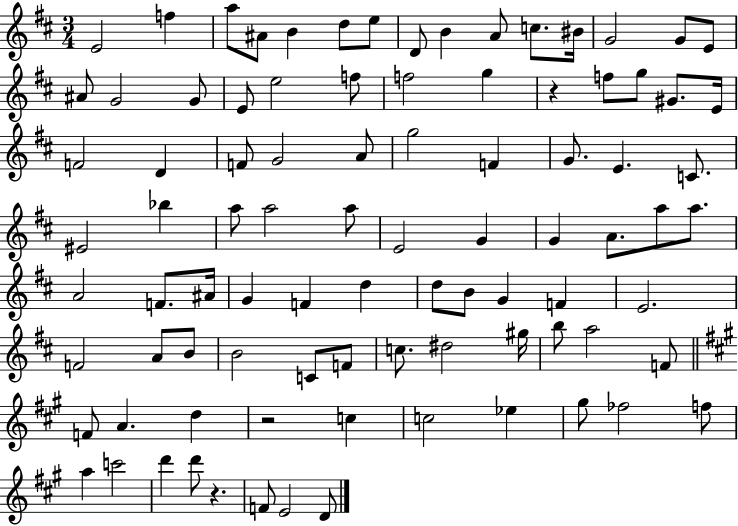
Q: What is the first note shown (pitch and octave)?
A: E4